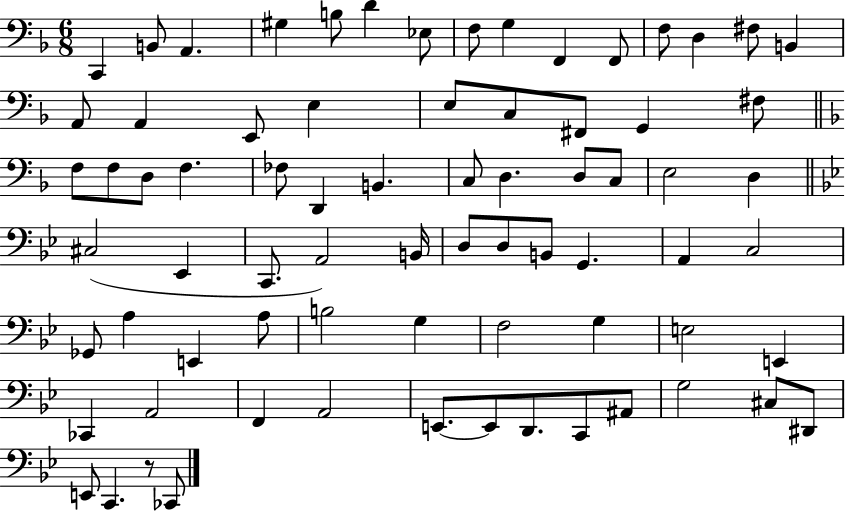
C2/q B2/e A2/q. G#3/q B3/e D4/q Eb3/e F3/e G3/q F2/q F2/e F3/e D3/q F#3/e B2/q A2/e A2/q E2/e E3/q E3/e C3/e F#2/e G2/q F#3/e F3/e F3/e D3/e F3/q. Fb3/e D2/q B2/q. C3/e D3/q. D3/e C3/e E3/h D3/q C#3/h Eb2/q C2/e. A2/h B2/s D3/e D3/e B2/e G2/q. A2/q C3/h Gb2/e A3/q E2/q A3/e B3/h G3/q F3/h G3/q E3/h E2/q Cb2/q A2/h F2/q A2/h E2/e. E2/e D2/e. C2/e A#2/e G3/h C#3/e D#2/e E2/e C2/q. R/e Cb2/e